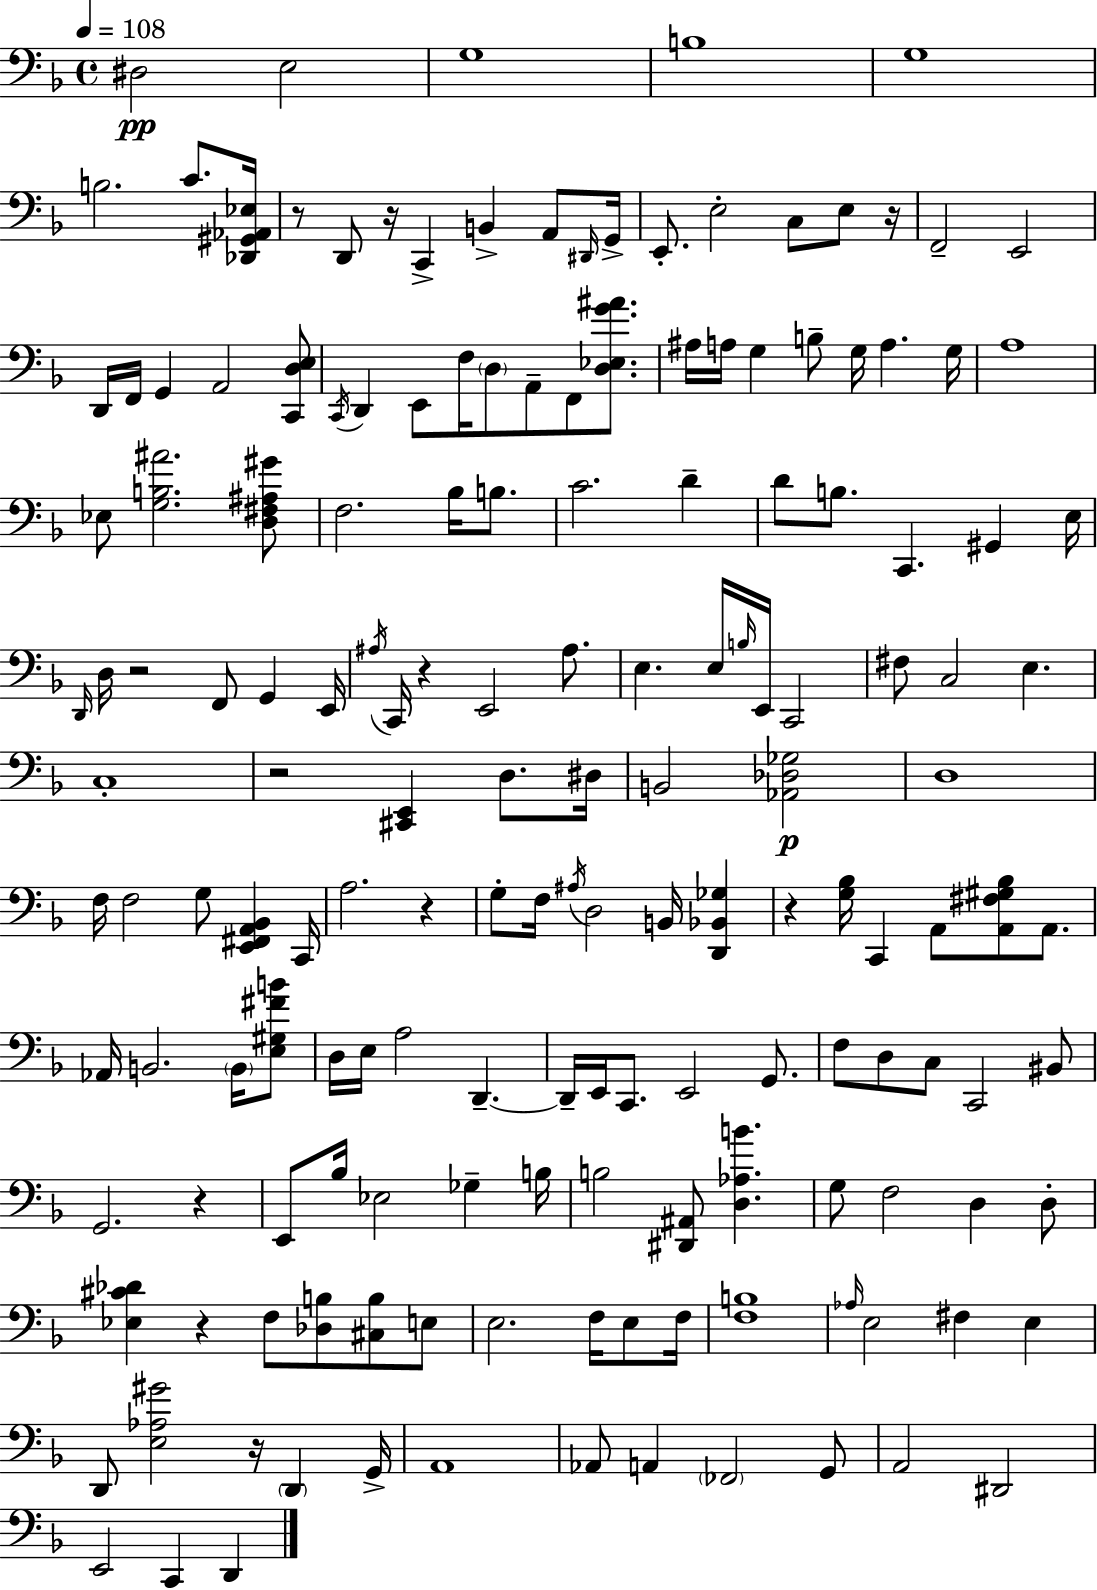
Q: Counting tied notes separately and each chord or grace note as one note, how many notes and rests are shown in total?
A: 165